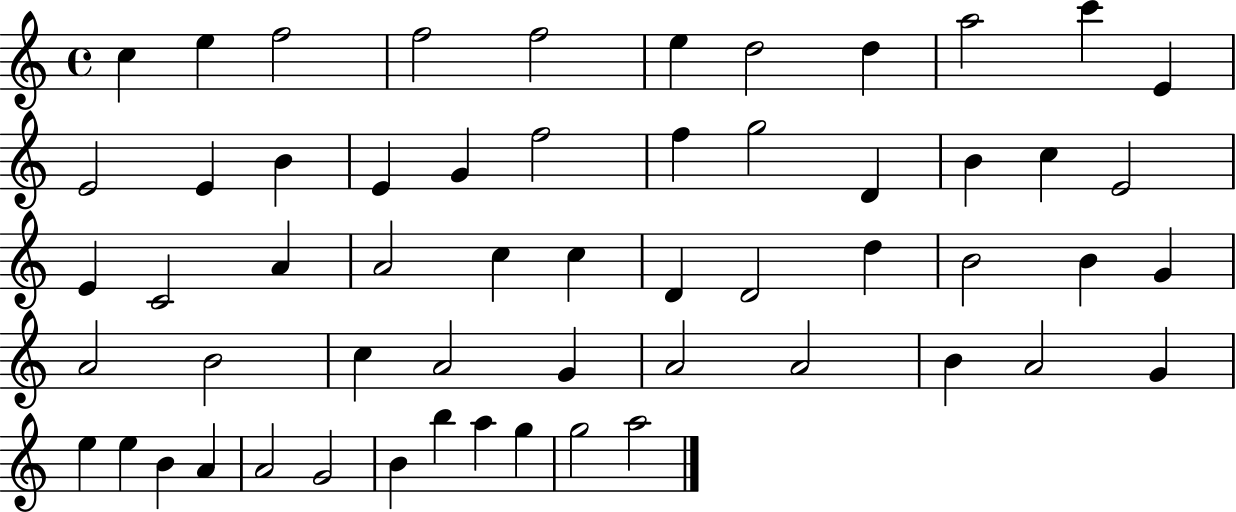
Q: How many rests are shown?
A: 0